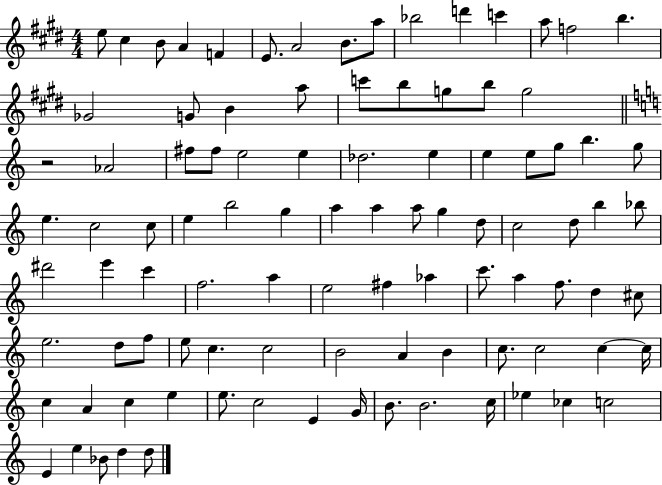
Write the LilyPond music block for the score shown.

{
  \clef treble
  \numericTimeSignature
  \time 4/4
  \key e \major
  e''8 cis''4 b'8 a'4 f'4 | e'8. a'2 b'8. a''8 | bes''2 d'''4 c'''4 | a''8 f''2 b''4. | \break ges'2 g'8 b'4 a''8 | c'''8 b''8 g''8 b''8 g''2 | \bar "||" \break \key c \major r2 aes'2 | fis''8 fis''8 e''2 e''4 | des''2. e''4 | e''4 e''8 g''8 b''4. g''8 | \break e''4. c''2 c''8 | e''4 b''2 g''4 | a''4 a''4 a''8 g''4 d''8 | c''2 d''8 b''4 bes''8 | \break dis'''2 e'''4 c'''4 | f''2. a''4 | e''2 fis''4 aes''4 | c'''8. a''4 f''8. d''4 cis''8 | \break e''2. d''8 f''8 | e''8 c''4. c''2 | b'2 a'4 b'4 | c''8. c''2 c''4~ c''16 | \break c''4 a'4 c''4 e''4 | e''8. c''2 e'4 g'16 | b'8. b'2. c''16 | ees''4 ces''4 c''2 | \break e'4 e''4 bes'8 d''4 d''8 | \bar "|."
}